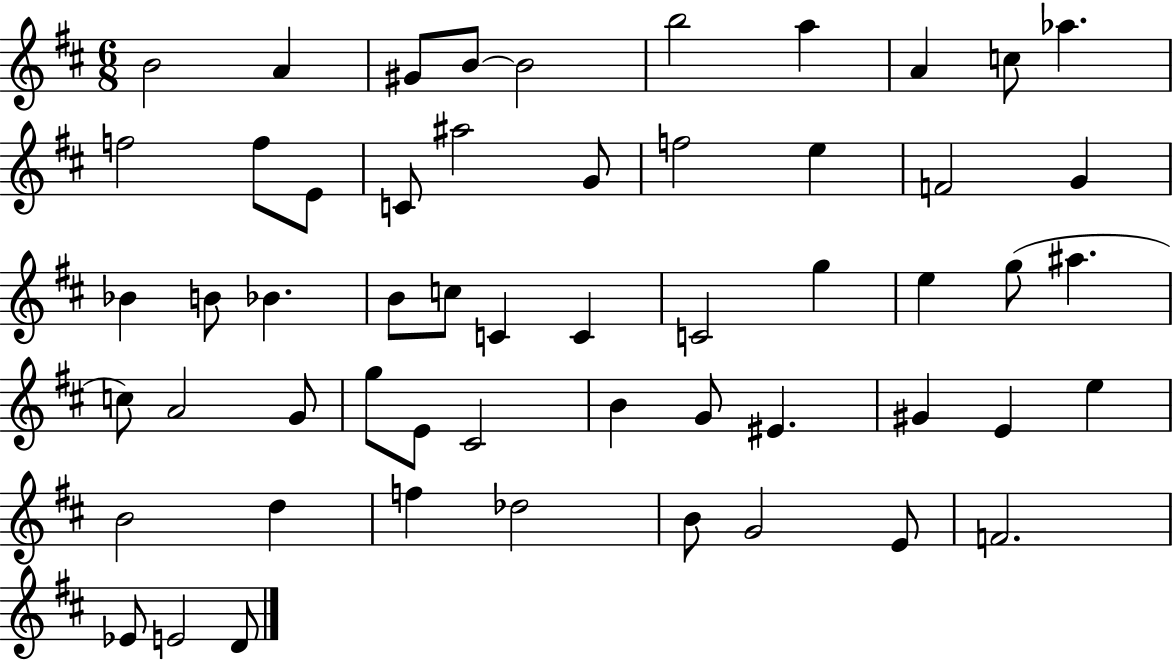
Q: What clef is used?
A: treble